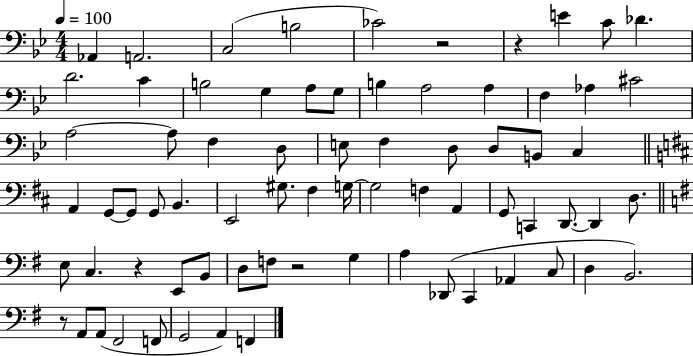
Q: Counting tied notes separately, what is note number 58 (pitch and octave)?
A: Ab2